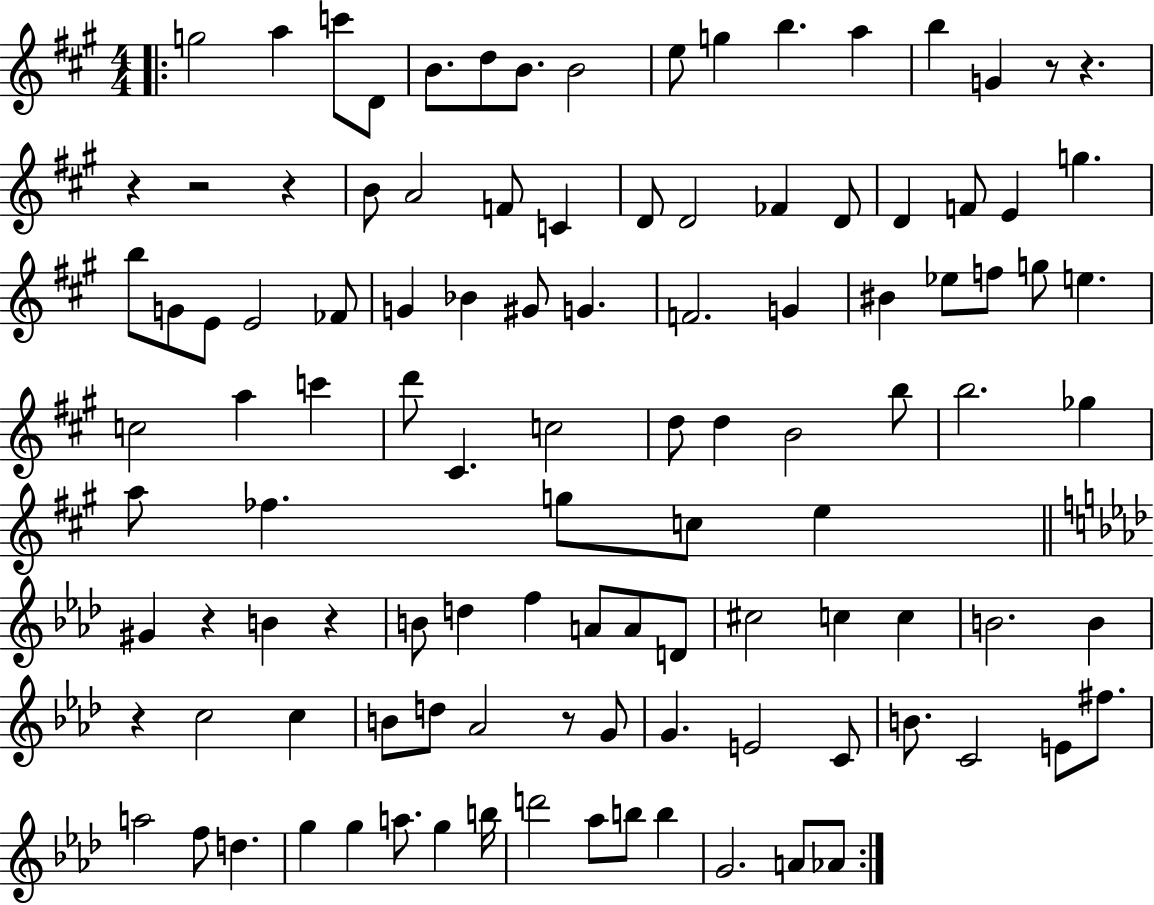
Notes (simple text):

G5/h A5/q C6/e D4/e B4/e. D5/e B4/e. B4/h E5/e G5/q B5/q. A5/q B5/q G4/q R/e R/q. R/q R/h R/q B4/e A4/h F4/e C4/q D4/e D4/h Fb4/q D4/e D4/q F4/e E4/q G5/q. B5/e G4/e E4/e E4/h Fb4/e G4/q Bb4/q G#4/e G4/q. F4/h. G4/q B#4/q Eb5/e F5/e G5/e E5/q. C5/h A5/q C6/q D6/e C#4/q. C5/h D5/e D5/q B4/h B5/e B5/h. Gb5/q A5/e Fb5/q. G5/e C5/e E5/q G#4/q R/q B4/q R/q B4/e D5/q F5/q A4/e A4/e D4/e C#5/h C5/q C5/q B4/h. B4/q R/q C5/h C5/q B4/e D5/e Ab4/h R/e G4/e G4/q. E4/h C4/e B4/e. C4/h E4/e F#5/e. A5/h F5/e D5/q. G5/q G5/q A5/e. G5/q B5/s D6/h Ab5/e B5/e B5/q G4/h. A4/e Ab4/e